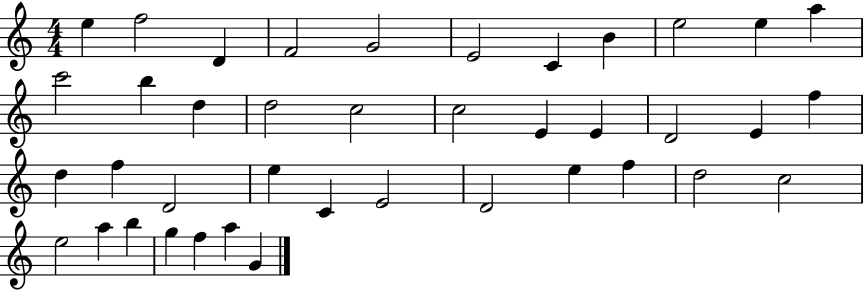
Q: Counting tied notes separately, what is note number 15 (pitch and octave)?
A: D5